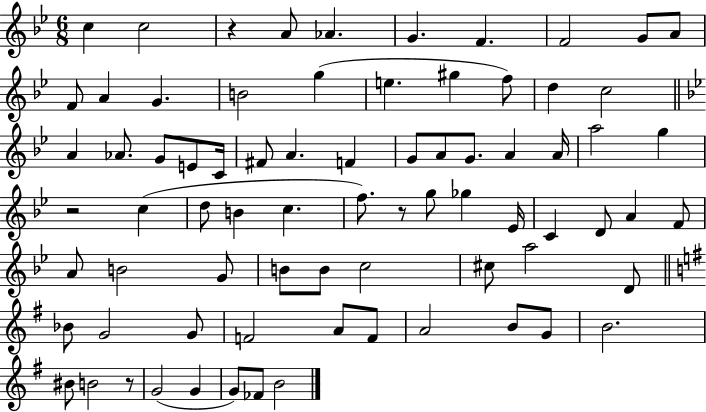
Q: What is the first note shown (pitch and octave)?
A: C5